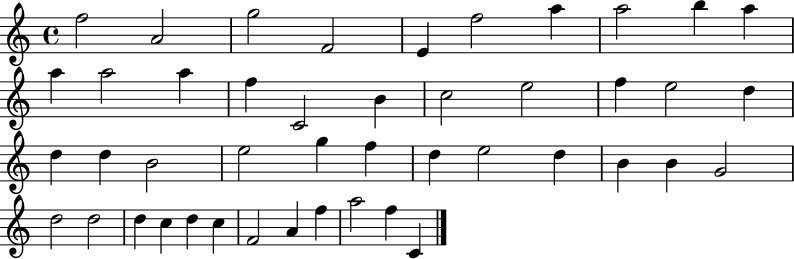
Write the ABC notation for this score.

X:1
T:
M:C
L:1/8
K:C
f4 A4 | g4 F4 | E2 f4 a2 | a4 b2 a2 |
a2 a4 a2 | f2 C4 B2 | c4 e4 | f2 e4 d2 |
d2 d2 B4 | e4 g2 f2 | d2 e4 d2 | B2 B2 G4 |
d4 d4 | d2 c2 d2 c2 | F4 A2 f2 | a4 f2 C2 |]